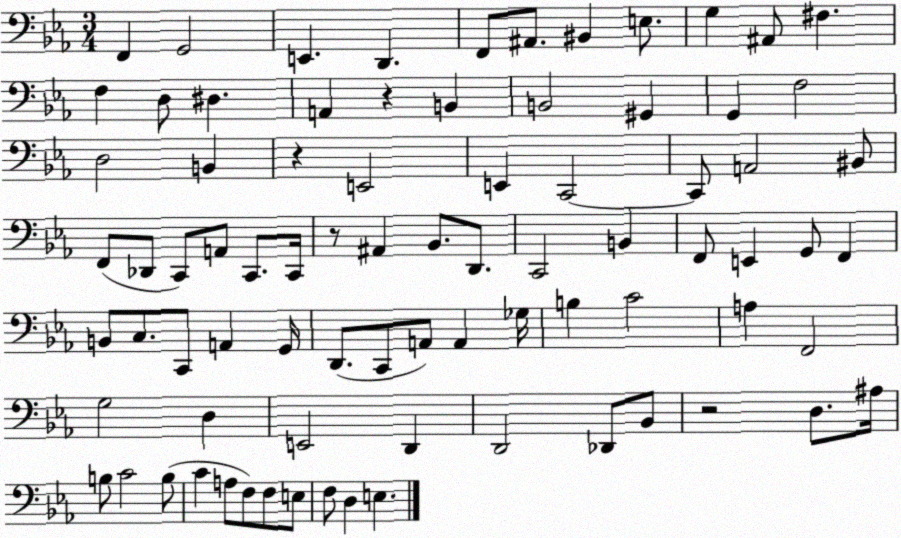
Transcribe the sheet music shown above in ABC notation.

X:1
T:
M:3/4
L:1/8
K:Eb clef=bass
F,,2 G,,4 | =E,,3 D,,3 | F,, ^A,,3/2 ^B,,2 =E,3/2 | G,2 ^A,, ^F,3 |
F,2 D, ^D,3 | =A,,2 z2 =B,,2 | =B,,4 ^G,,2 | G,,2 F,4 |
D,4 =B,,2 | z2 =E,,4 | =E,,2 C,,4- | C,, =A,,4 ^B,, |
(F,, _D,, C,,) =A,, C,,3/2 C,,/2 | z ^A,,2 B,,3/2 D,,3/2 | C,,4 =B,,2 | F,, =E,,2 G,, F,,2 |
=B,, C,3/2 C,, =A,,2 G,,/2 | (D,,3/2 C,, =A,,) =A,,2 _G,/2 | =B,2 C4 | =A,2 F,,4 |
G,4 D,2 | =E,,4 D,,2 | D,,4 _D,, B,, | z4 D,3/2 ^A,/2 |
=B, C4 (=B, | C2 =A, F,) F, =E, | F, D,2 =E,3 |]